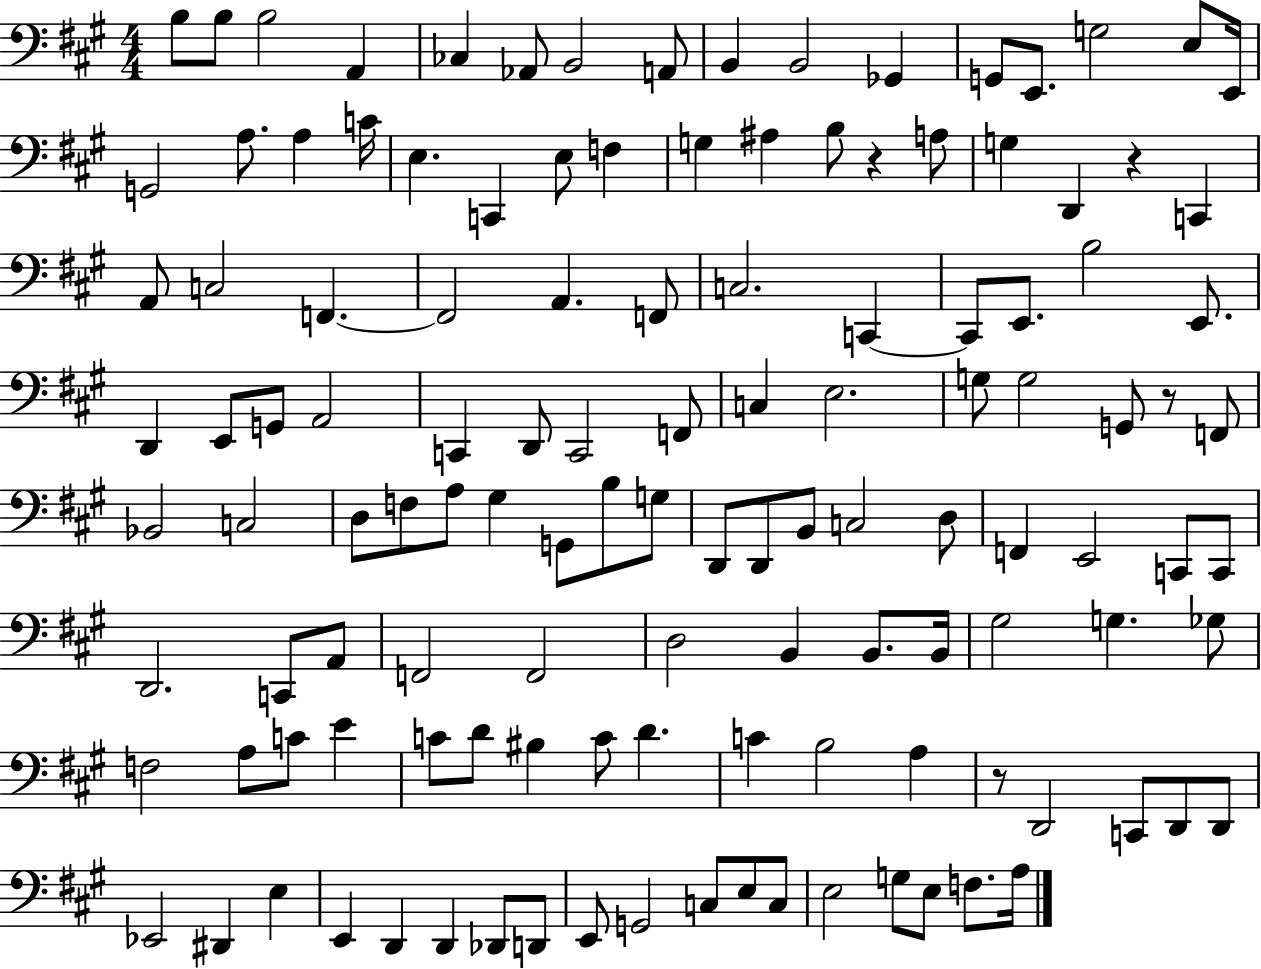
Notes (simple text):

B3/e B3/e B3/h A2/q Cb3/q Ab2/e B2/h A2/e B2/q B2/h Gb2/q G2/e E2/e. G3/h E3/e E2/s G2/h A3/e. A3/q C4/s E3/q. C2/q E3/e F3/q G3/q A#3/q B3/e R/q A3/e G3/q D2/q R/q C2/q A2/e C3/h F2/q. F2/h A2/q. F2/e C3/h. C2/q C2/e E2/e. B3/h E2/e. D2/q E2/e G2/e A2/h C2/q D2/e C2/h F2/e C3/q E3/h. G3/e G3/h G2/e R/e F2/e Bb2/h C3/h D3/e F3/e A3/e G#3/q G2/e B3/e G3/e D2/e D2/e B2/e C3/h D3/e F2/q E2/h C2/e C2/e D2/h. C2/e A2/e F2/h F2/h D3/h B2/q B2/e. B2/s G#3/h G3/q. Gb3/e F3/h A3/e C4/e E4/q C4/e D4/e B#3/q C4/e D4/q. C4/q B3/h A3/q R/e D2/h C2/e D2/e D2/e Eb2/h D#2/q E3/q E2/q D2/q D2/q Db2/e D2/e E2/e G2/h C3/e E3/e C3/e E3/h G3/e E3/e F3/e. A3/s